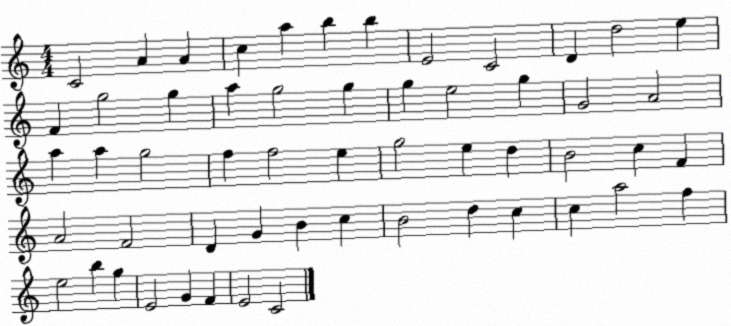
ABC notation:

X:1
T:
M:4/4
L:1/8
K:C
C4 A2 A2 | c2 a2 b2 b2 | E4 C4 | D2 d4 e2 |
F2 g4 g2 | a2 g4 g2 | g2 e4 g2 | G4 A4 |
a2 a2 g4 | f2 f4 e2 | g4 e2 d2 | B4 c2 F2 |
A4 F4 | D2 G2 B2 c2 | B4 d2 c2 | c2 a4 f2 |
e4 b2 g2 | E4 G2 F2 | E4 C4 |]